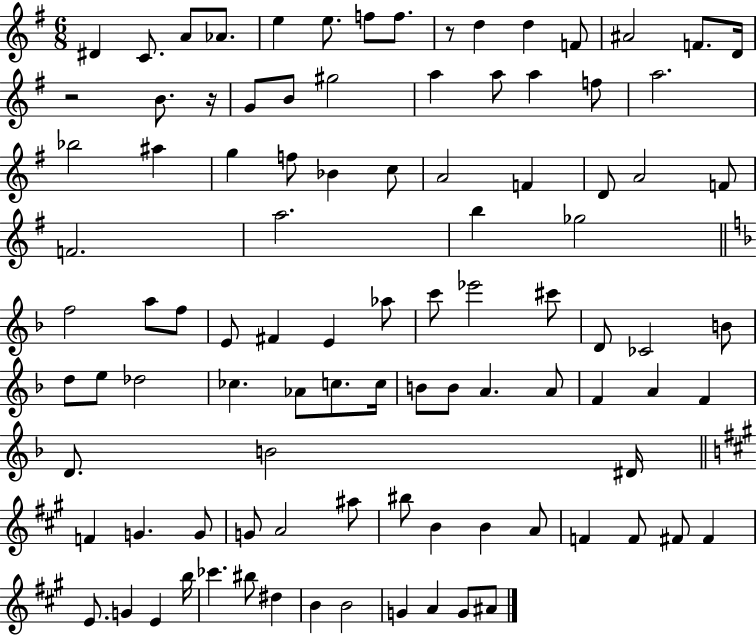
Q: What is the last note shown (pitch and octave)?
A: A#4